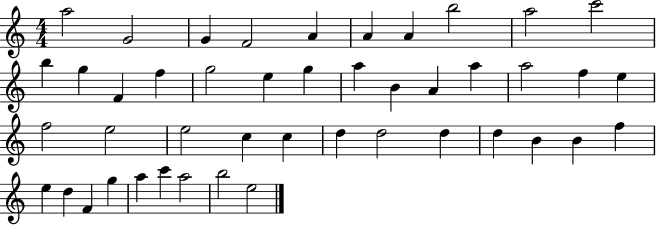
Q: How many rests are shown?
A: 0